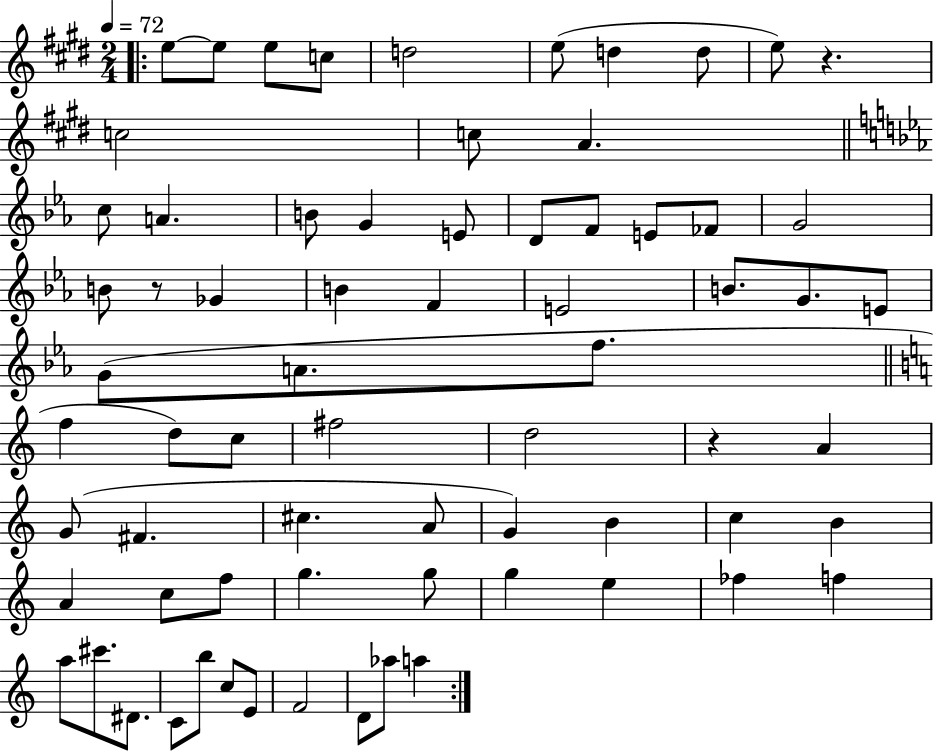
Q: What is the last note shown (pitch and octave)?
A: A5